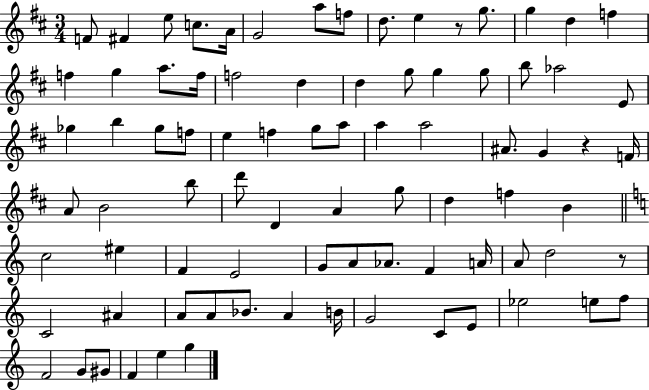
{
  \clef treble
  \numericTimeSignature
  \time 3/4
  \key d \major
  f'8 fis'4 e''8 c''8. a'16 | g'2 a''8 f''8 | d''8. e''4 r8 g''8. | g''4 d''4 f''4 | \break f''4 g''4 a''8. f''16 | f''2 d''4 | d''4 g''8 g''4 g''8 | b''8 aes''2 e'8 | \break ges''4 b''4 ges''8 f''8 | e''4 f''4 g''8 a''8 | a''4 a''2 | ais'8. g'4 r4 f'16 | \break a'8 b'2 b''8 | d'''8 d'4 a'4 g''8 | d''4 f''4 b'4 | \bar "||" \break \key c \major c''2 eis''4 | f'4 e'2 | g'8 a'8 aes'8. f'4 a'16 | a'8 d''2 r8 | \break c'2 ais'4 | a'8 a'8 bes'8. a'4 b'16 | g'2 c'8 e'8 | ees''2 e''8 f''8 | \break f'2 g'8 gis'8 | f'4 e''4 g''4 | \bar "|."
}